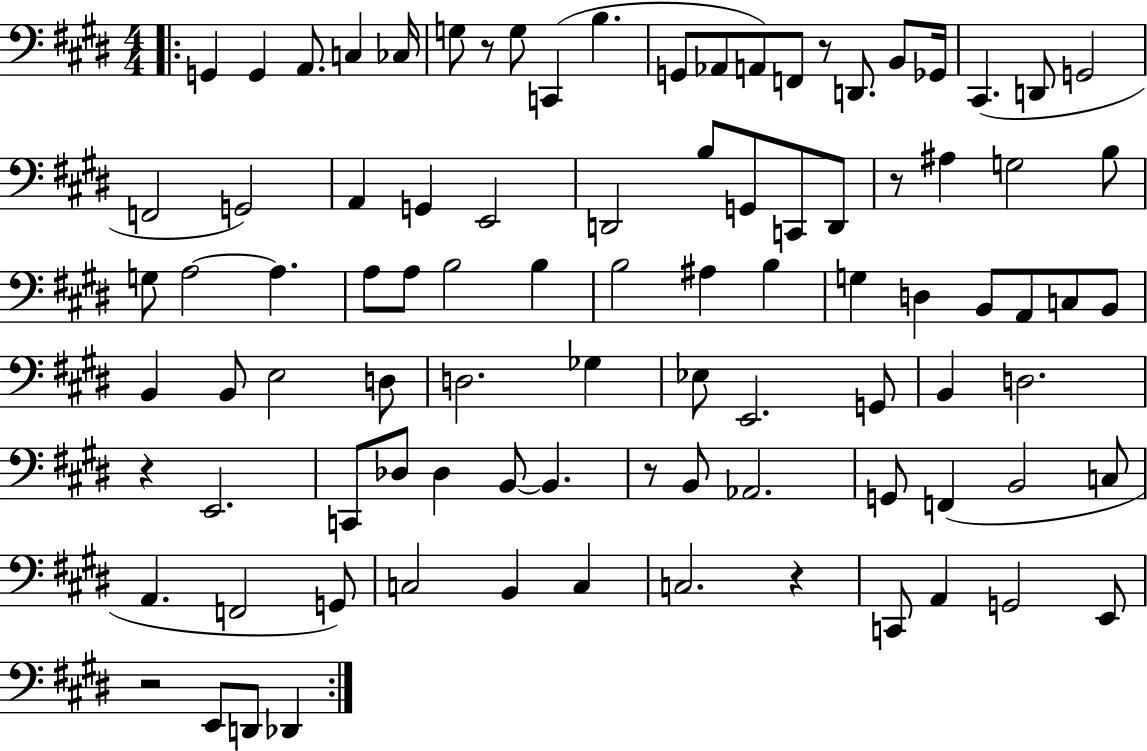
G2/q G2/q A2/e. C3/q Cb3/s G3/e R/e G3/e C2/q B3/q. G2/e Ab2/e A2/e F2/e R/e D2/e. B2/e Gb2/s C#2/q. D2/e G2/h F2/h G2/h A2/q G2/q E2/h D2/h B3/e G2/e C2/e D2/e R/e A#3/q G3/h B3/e G3/e A3/h A3/q. A3/e A3/e B3/h B3/q B3/h A#3/q B3/q G3/q D3/q B2/e A2/e C3/e B2/e B2/q B2/e E3/h D3/e D3/h. Gb3/q Eb3/e E2/h. G2/e B2/q D3/h. R/q E2/h. C2/e Db3/e Db3/q B2/e B2/q. R/e B2/e Ab2/h. G2/e F2/q B2/h C3/e A2/q. F2/h G2/e C3/h B2/q C3/q C3/h. R/q C2/e A2/q G2/h E2/e R/h E2/e D2/e Db2/q